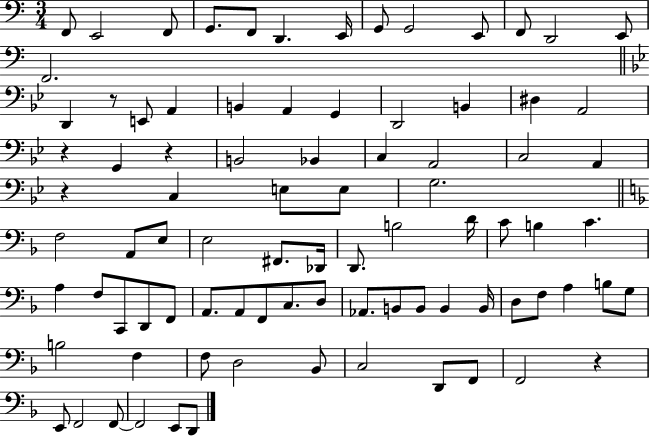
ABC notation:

X:1
T:
M:3/4
L:1/8
K:C clef=bass
F,, E,,4 F,, | G,,3/2 F,, D,,3 E,,/2 | G,, G,,4 E,, | F,, D,,4 E,, |
F,,6 ||
K:Bb clef=bass
D,,2 z =E,, A,,2 | =B,,2 A,,2 G,,2 | D,,4 =B,,2 | ^D,2 A,,4 |
z2 G,,2 z2 | =B,,4 _B,,2 | C,2 A,,4 | C,4 A,,2 |
z2 C,2 =E, =E, | G,6 ||
K:F clef=bass
F,4 A,, E, | E,4 ^F,,3/2 _D,,/2 | D,,3/2 =B,4 D/2 | C =B,2 C3 |
A,2 F, C,, D,, F,, | A,,3/2 A,, F,, C,3/2 D, | _A,,3/2 =B,, =B,, =B,,2 =B,,/2 | D, F, A,2 =B, G, |
=B,4 F,2 | F, D,4 B,, | C,4 D,, F,, | F,,4 z2 |
E,, F,,4 F,,- | F,,4 E,, D,, |]